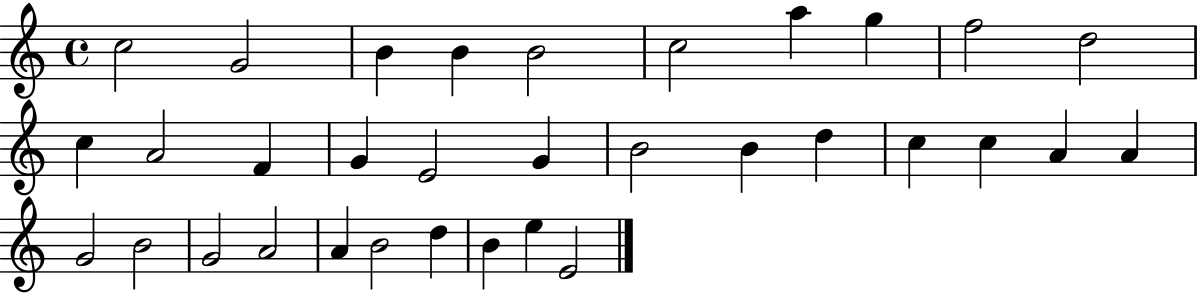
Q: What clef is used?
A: treble